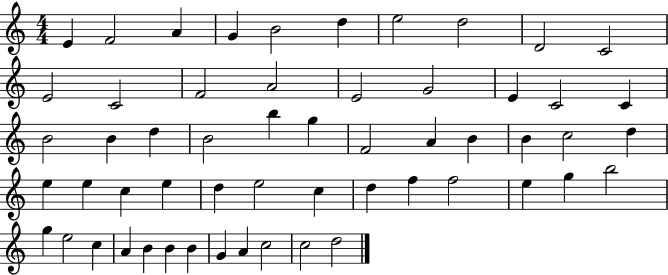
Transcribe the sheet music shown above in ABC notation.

X:1
T:
M:4/4
L:1/8
K:C
E2 F4 A2 | G2 B4 d2 | e4 d4 | D4 C4 |
E4 C4 | F4 A4 | E4 G4 | E2 C4 C2 |
B4 B2 d2 | B4 b2 g2 | F4 A2 B2 | B2 c4 d2 |
e2 e2 c2 e2 | d2 e4 c2 | d2 f2 f4 | e2 g2 b4 |
g2 e4 c2 | A2 B2 B2 B2 | G2 A2 c4 | c4 d4 |]